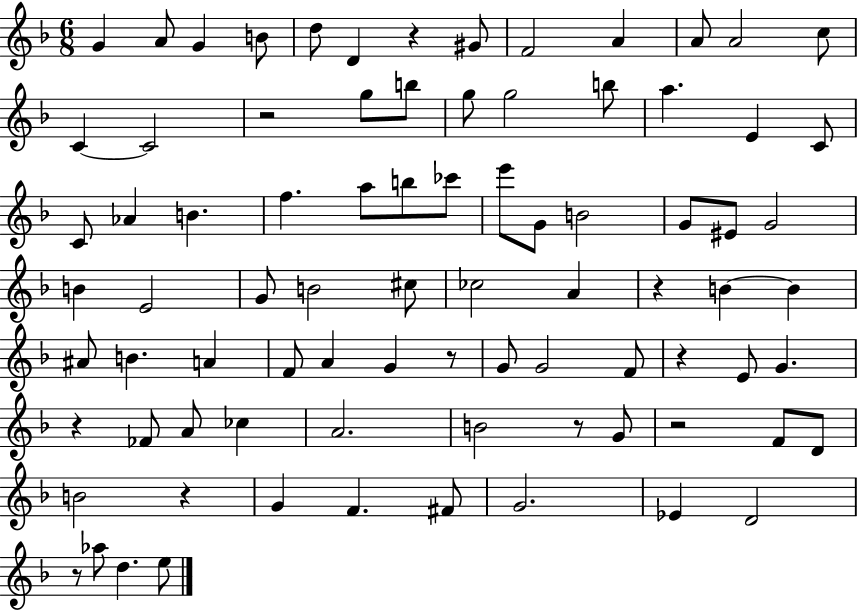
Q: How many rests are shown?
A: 10